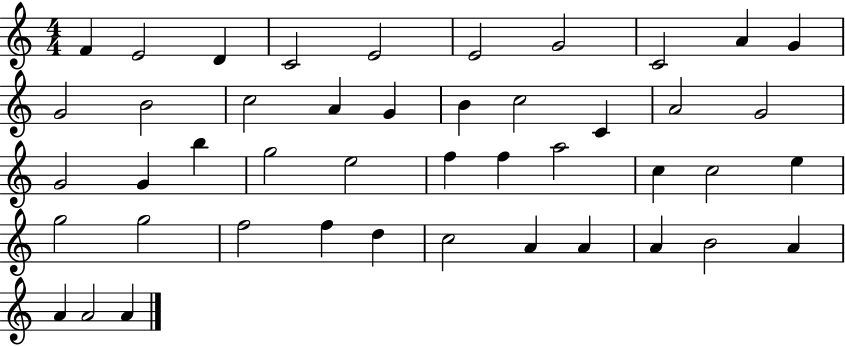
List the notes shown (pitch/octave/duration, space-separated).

F4/q E4/h D4/q C4/h E4/h E4/h G4/h C4/h A4/q G4/q G4/h B4/h C5/h A4/q G4/q B4/q C5/h C4/q A4/h G4/h G4/h G4/q B5/q G5/h E5/h F5/q F5/q A5/h C5/q C5/h E5/q G5/h G5/h F5/h F5/q D5/q C5/h A4/q A4/q A4/q B4/h A4/q A4/q A4/h A4/q